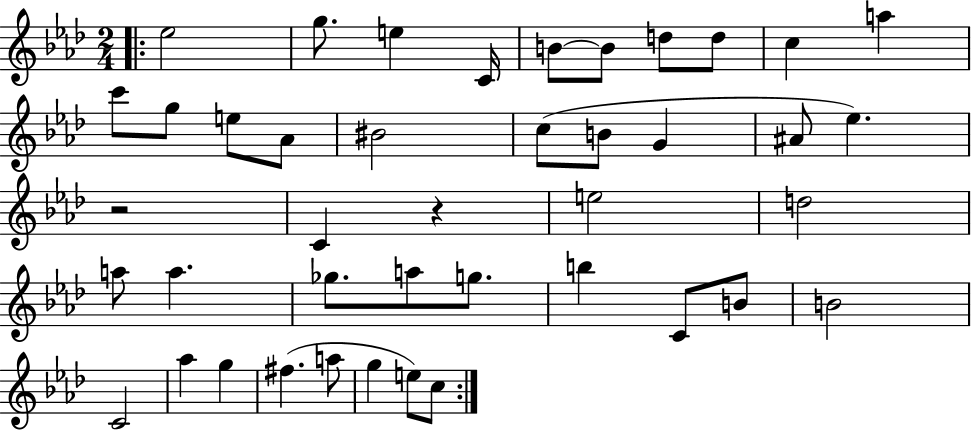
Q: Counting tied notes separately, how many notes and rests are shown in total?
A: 42